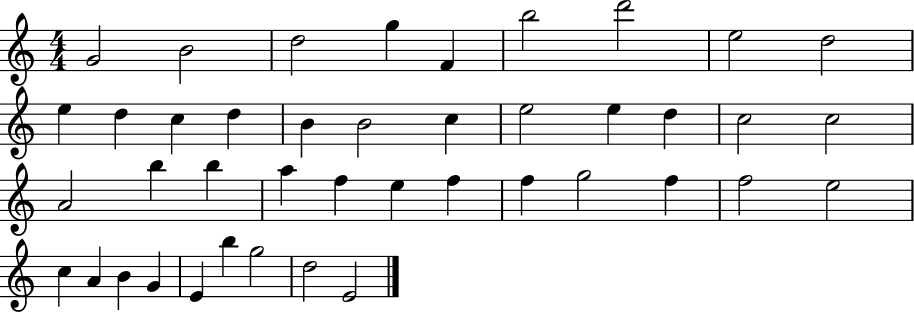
{
  \clef treble
  \numericTimeSignature
  \time 4/4
  \key c \major
  g'2 b'2 | d''2 g''4 f'4 | b''2 d'''2 | e''2 d''2 | \break e''4 d''4 c''4 d''4 | b'4 b'2 c''4 | e''2 e''4 d''4 | c''2 c''2 | \break a'2 b''4 b''4 | a''4 f''4 e''4 f''4 | f''4 g''2 f''4 | f''2 e''2 | \break c''4 a'4 b'4 g'4 | e'4 b''4 g''2 | d''2 e'2 | \bar "|."
}